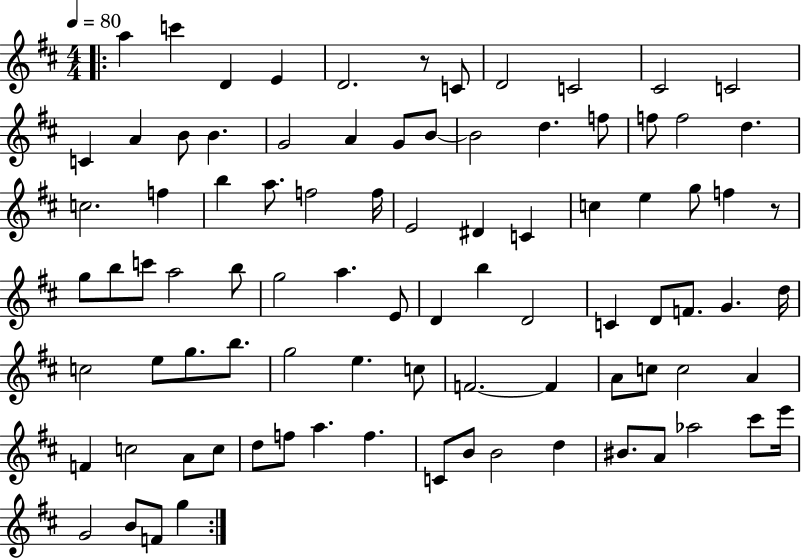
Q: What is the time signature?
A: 4/4